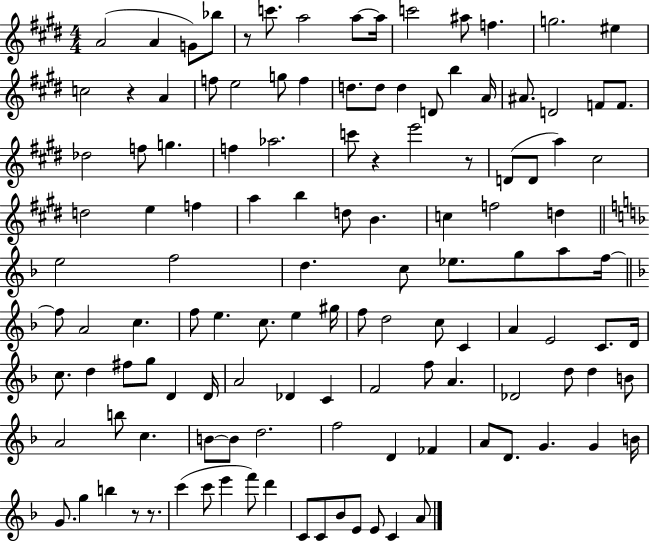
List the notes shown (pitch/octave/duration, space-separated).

A4/h A4/q G4/e Bb5/e R/e C6/e. A5/h A5/e A5/s C6/h A#5/e F5/q. G5/h. E#5/q C5/h R/q A4/q F5/e E5/h G5/e F5/q D5/e. D5/e D5/q D4/e B5/q A4/s A#4/e. D4/h F4/e F4/e. Db5/h F5/e G5/q. F5/q Ab5/h. C6/e R/q E6/h R/e D4/e D4/e A5/q C#5/h D5/h E5/q F5/q A5/q B5/q D5/e B4/q. C5/q F5/h D5/q E5/h F5/h D5/q. C5/e Eb5/e. G5/e A5/e F5/s F5/e A4/h C5/q. F5/e E5/q. C5/e. E5/q G#5/s F5/e D5/h C5/e C4/q A4/q E4/h C4/e. D4/s C5/e. D5/q F#5/e G5/e D4/q D4/s A4/h Db4/q C4/q F4/h F5/e A4/q. Db4/h D5/e D5/q B4/e A4/h B5/e C5/q. B4/e B4/e D5/h. F5/h D4/q Fb4/q A4/e D4/e. G4/q. G4/q B4/s G4/e. G5/q B5/q R/e R/e. C6/q C6/e E6/q F6/e D6/q C4/e C4/e Bb4/e E4/e E4/e C4/q A4/e